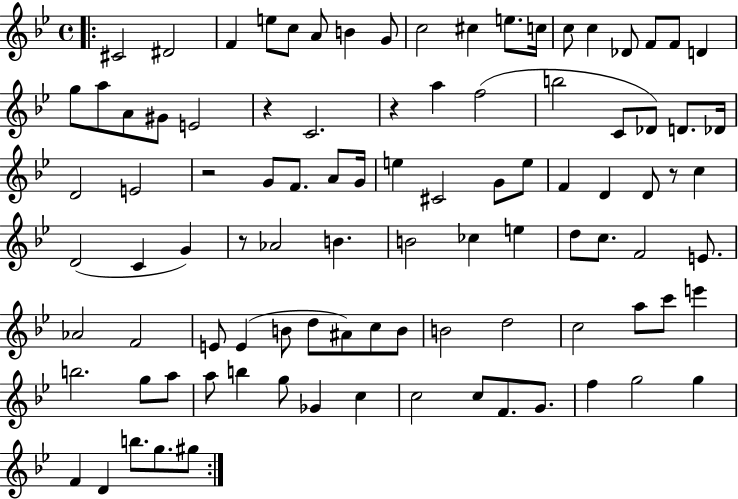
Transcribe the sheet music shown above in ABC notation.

X:1
T:
M:C
L:1/8
K:Bb
|: ^C4 ^D4 | F2 =e c A =B2 G | c4 ^c2 =e3/2 =c/2 | c c2 _D F F =D2 |
g a A ^G =E4 | z2 C6 | z2 a2 (f4 | =b4 C _D) =D3/2 _D/2 |
D4 =E4 | z4 G F3/2 A G/2 | =e2 ^C4 G =e | F2 D2 D z c2 |
(D4 C2 G2) | z _A4 =B3 | =B4 _c2 =e2 | d c3/2 F4 =E3/2 |
_A4 F4 | =E (=E2 =B d ^A) c =B | =B4 d4 | c4 a c' =e'2 |
=b6 g a | a =b2 g _G2 c2 | c4 c F3/2 G3/2 | f2 g4 g2 |
F2 D2 =b3/2 g3/2 ^g :|